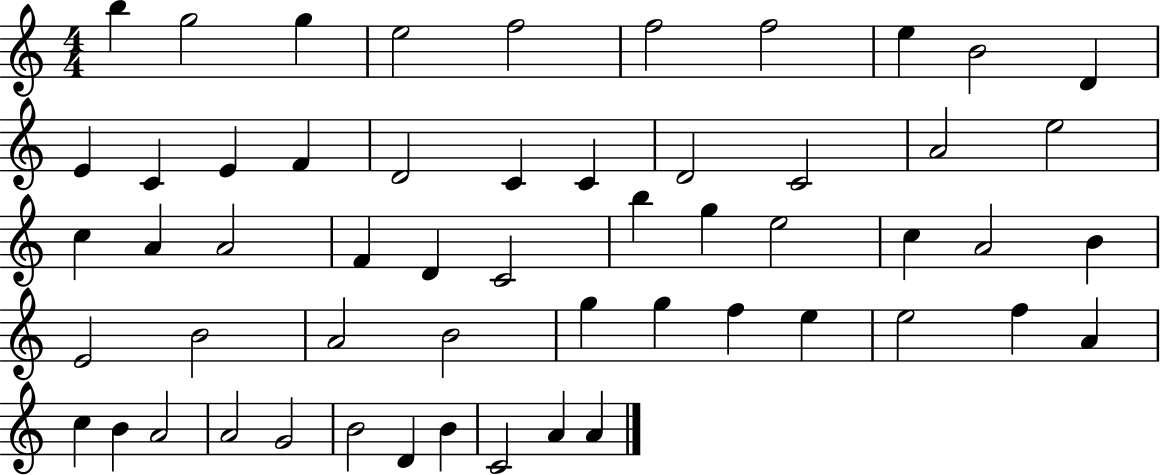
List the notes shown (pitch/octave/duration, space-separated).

B5/q G5/h G5/q E5/h F5/h F5/h F5/h E5/q B4/h D4/q E4/q C4/q E4/q F4/q D4/h C4/q C4/q D4/h C4/h A4/h E5/h C5/q A4/q A4/h F4/q D4/q C4/h B5/q G5/q E5/h C5/q A4/h B4/q E4/h B4/h A4/h B4/h G5/q G5/q F5/q E5/q E5/h F5/q A4/q C5/q B4/q A4/h A4/h G4/h B4/h D4/q B4/q C4/h A4/q A4/q